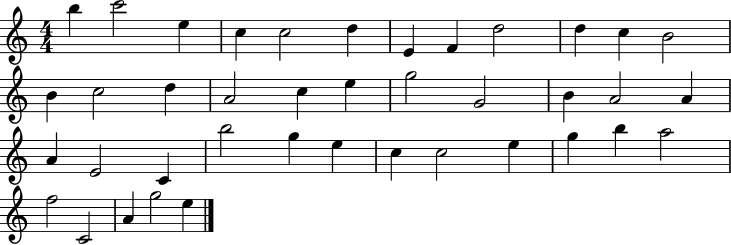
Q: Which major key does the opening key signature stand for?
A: C major